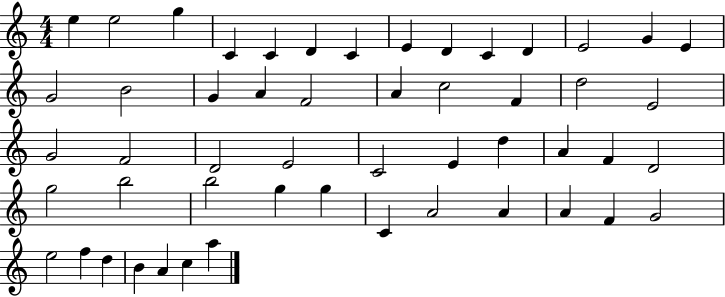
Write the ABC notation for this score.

X:1
T:
M:4/4
L:1/8
K:C
e2 e4 g2 | C2 C2 D2 C2 | E2 D2 C2 D2 | E4 G2 E2 |
G4 B4 | G2 A2 F4 | A2 c4 F2 | d4 E4 |
G4 F4 | D4 E4 | C4 E2 d2 | A2 F2 D4 |
g4 b4 | b4 g2 g2 | C2 A4 A2 | A2 F2 G4 |
e4 f2 d2 | B2 A2 c2 a2 |]